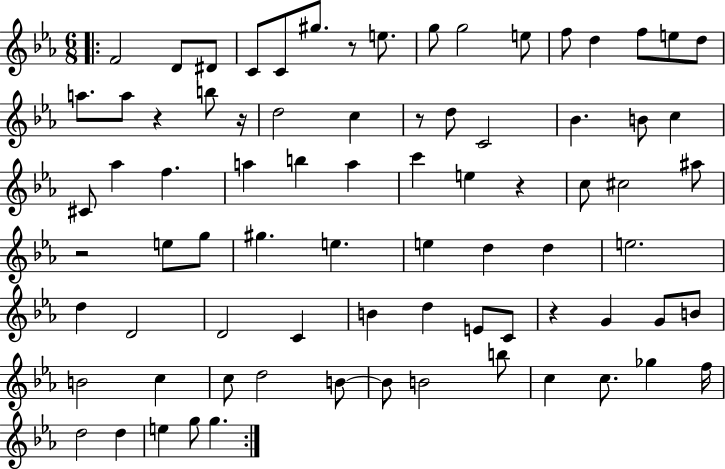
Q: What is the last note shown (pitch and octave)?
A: G5